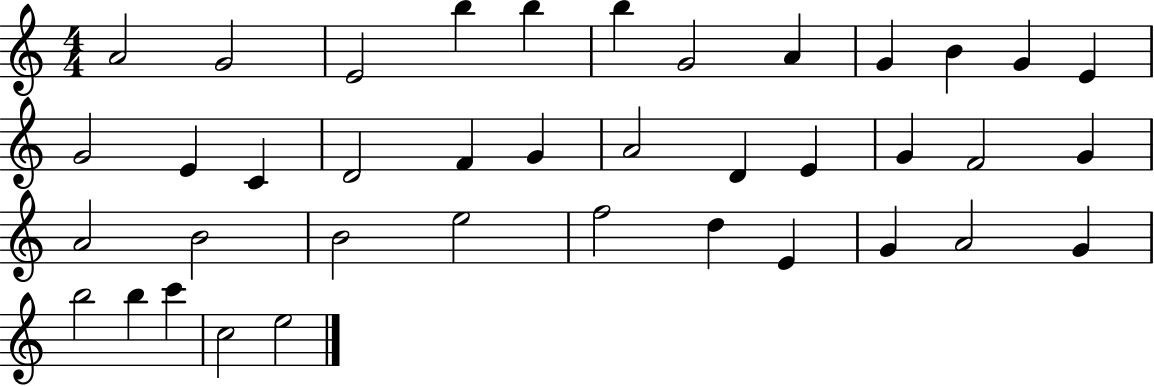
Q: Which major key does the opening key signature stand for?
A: C major